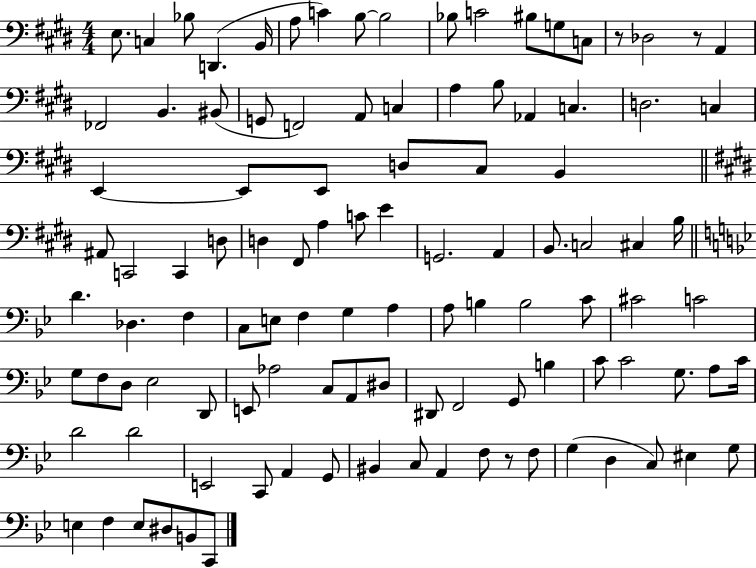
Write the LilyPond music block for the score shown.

{
  \clef bass
  \numericTimeSignature
  \time 4/4
  \key e \major
  e8. c4 bes8 d,4.( b,16 | a8 c'4) b8~ b2 | bes8 c'2 bis8 g8 c8 | r8 des2 r8 a,4 | \break fes,2 b,4. bis,8( | g,8 f,2) a,8 c4 | a4 b8 aes,4 c4. | d2. c4 | \break e,4~ e,8 e,8 d8 cis8 b,4 | \bar "||" \break \key e \major ais,8 c,2 c,4 d8 | d4 fis,8 a4 c'8 e'4 | g,2. a,4 | b,8. c2 cis4 b16 | \break \bar "||" \break \key bes \major d'4. des4. f4 | c8 e8 f4 g4 a4 | a8 b4 b2 c'8 | cis'2 c'2 | \break g8 f8 d8 ees2 d,8 | e,8 aes2 c8 a,8 dis8 | dis,8 f,2 g,8 b4 | c'8 c'2 g8. a8 c'16 | \break d'2 d'2 | e,2 c,8 a,4 g,8 | bis,4 c8 a,4 f8 r8 f8 | g4( d4 c8) eis4 g8 | \break e4 f4 e8 dis8 b,8 c,8 | \bar "|."
}